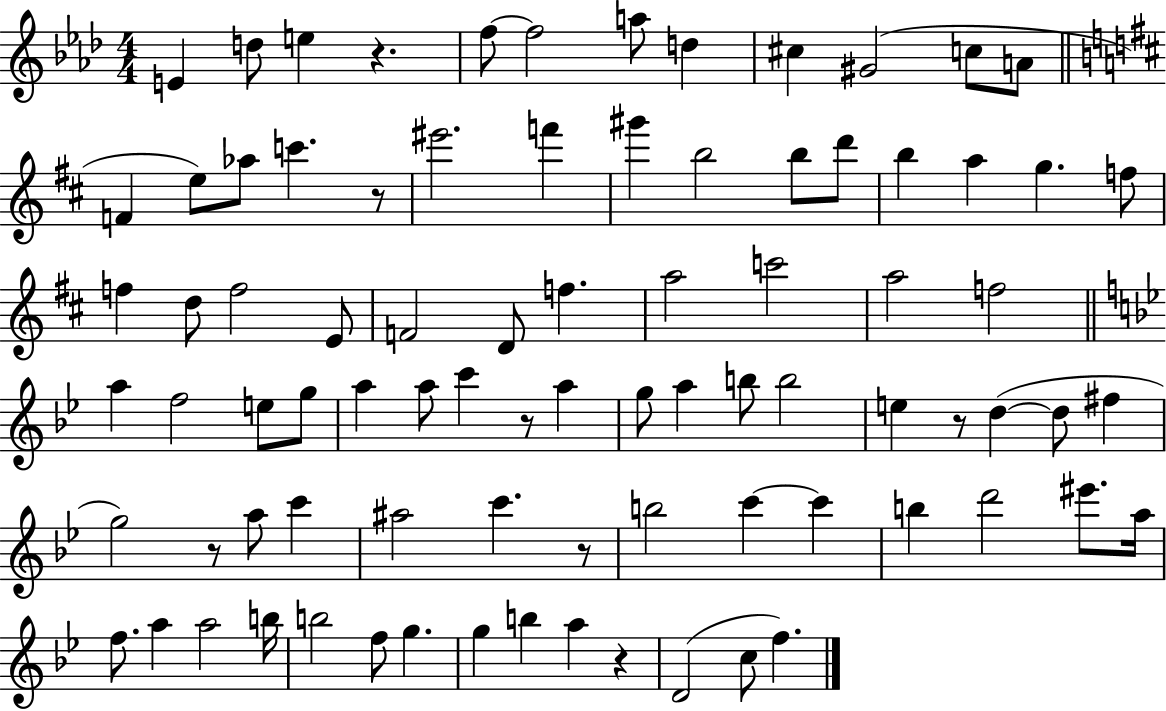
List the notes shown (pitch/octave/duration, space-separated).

E4/q D5/e E5/q R/q. F5/e F5/h A5/e D5/q C#5/q G#4/h C5/e A4/e F4/q E5/e Ab5/e C6/q. R/e E#6/h. F6/q G#6/q B5/h B5/e D6/e B5/q A5/q G5/q. F5/e F5/q D5/e F5/h E4/e F4/h D4/e F5/q. A5/h C6/h A5/h F5/h A5/q F5/h E5/e G5/e A5/q A5/e C6/q R/e A5/q G5/e A5/q B5/e B5/h E5/q R/e D5/q D5/e F#5/q G5/h R/e A5/e C6/q A#5/h C6/q. R/e B5/h C6/q C6/q B5/q D6/h E#6/e. A5/s F5/e. A5/q A5/h B5/s B5/h F5/e G5/q. G5/q B5/q A5/q R/q D4/h C5/e F5/q.